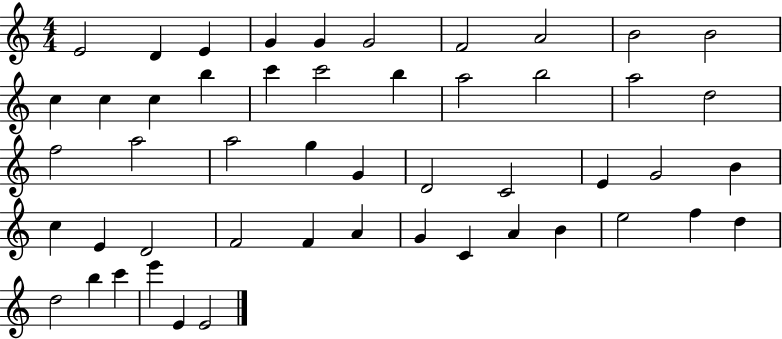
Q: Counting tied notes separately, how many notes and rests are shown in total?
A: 50